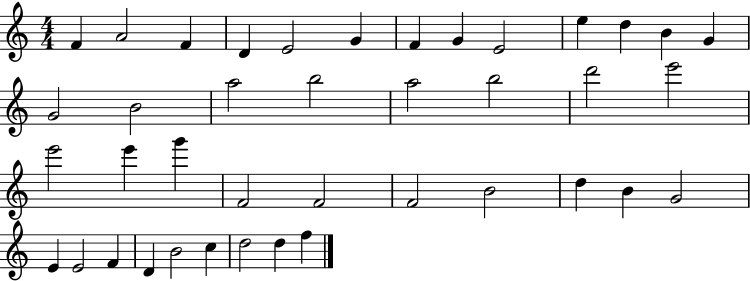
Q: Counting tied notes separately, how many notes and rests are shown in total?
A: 40